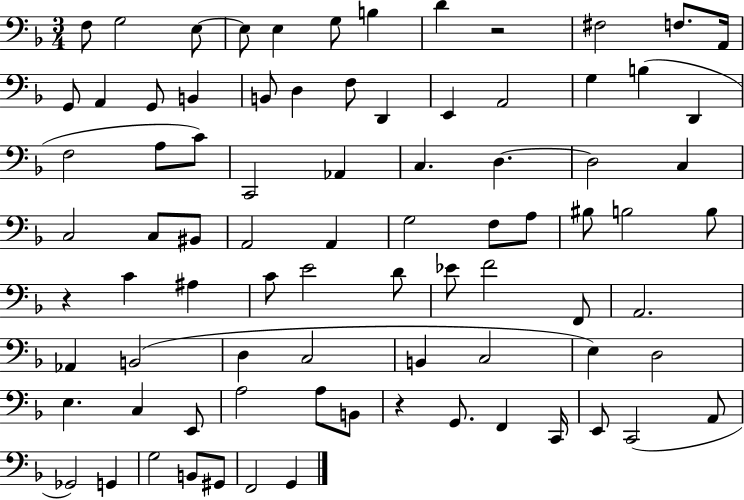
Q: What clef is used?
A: bass